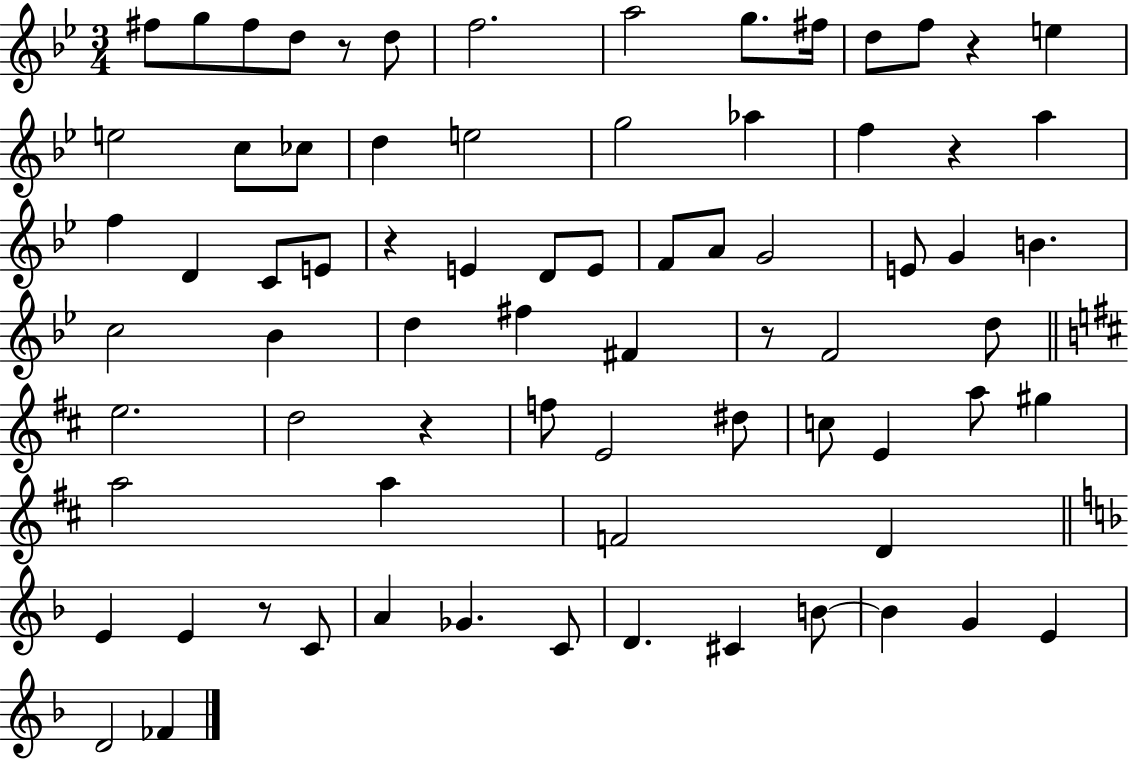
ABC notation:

X:1
T:
M:3/4
L:1/8
K:Bb
^f g ^f d z d | f6 | a4 g3/2 ^f/2 | d f z2 =e2 |
=e4 c _c | d2 =e4 | g4 _a2 | f2 z2 a2 |
f2 D2 C =E | z2 =E2 D =E | F A G4 | =E G2 =B3 |
c4 B2 | d2 ^f2 ^F2 | z F4 d ||
K:D
e6 | d4 z2 | =f E4 ^d | =c E2 a ^g2 |
a4 a2 | =F4 D2 ||
K:F
E2 E2 z C | A2 _G3 C | D3 ^C2 =B- | =B2 G2 E2 |
D4 _F2 |]